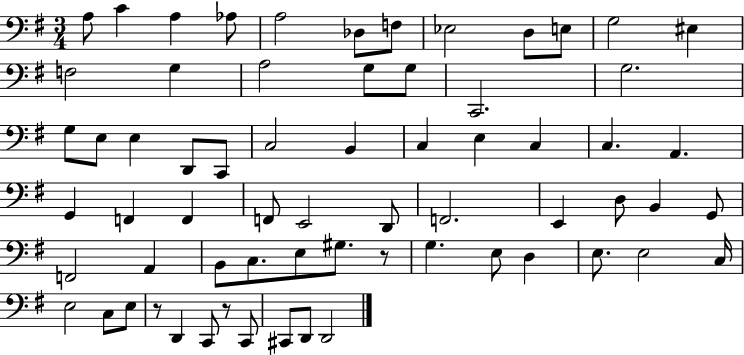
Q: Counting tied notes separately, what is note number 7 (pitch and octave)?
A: F3